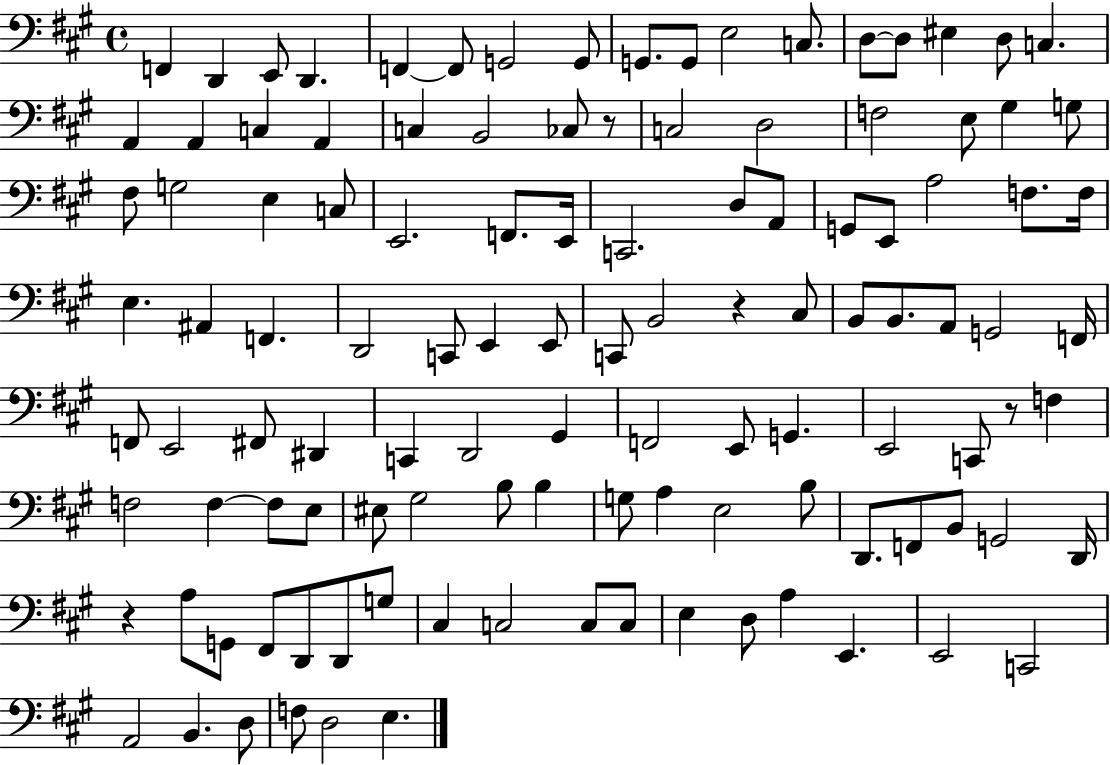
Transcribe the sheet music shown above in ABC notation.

X:1
T:
M:C
L:1/8
K:A clef=bass
=F,,2 D,,2 E,, D,,3 | =F,,2- =F,, =G,,4 =G,, | =G,,3/2 =G,, E,4 =C,3/2 | D,- D, ^E,2 D, =C,3 |
A,,2 A,,2 =C,2 A,,2 | =C,2 B,,4 _C, z | =C,4 D,4 | =F,4 E, G,2 =G, |
F, =G,4 E,2 =C, | E,,6 =F,,3/2 E,,/2 | =C,,6 D, A,, | =G,, E,, A,4 =F,3/2 =F,/2 |
E,3 ^A,,2 =F,,3 | D,,4 =C,, E,,2 E,, | =C,, B,,4 z2 ^C, | B,, B,,3/2 A,, =G,,4 =F,,/2 |
=F,, E,,4 ^F,, ^D,,2 | =C,,2 D,,4 G,,2 | =F,,4 E,, =G,,3 | E,,4 =C,, z =F,2 |
=F,4 =F,2- =F, E, | ^E, G,4 B, B,2 | =G, A,2 E,4 B, | D,,3/2 =F,, B,, =G,,4 D,,/2 |
z2 A, =G,, F,, D,, D,, =G, | C,2 =C,4 =C, =C, | E,2 D, A,2 E,,3 | E,,4 =C,,4 |
A,,4 B,,3 D, | =F, D,4 E,3 |]